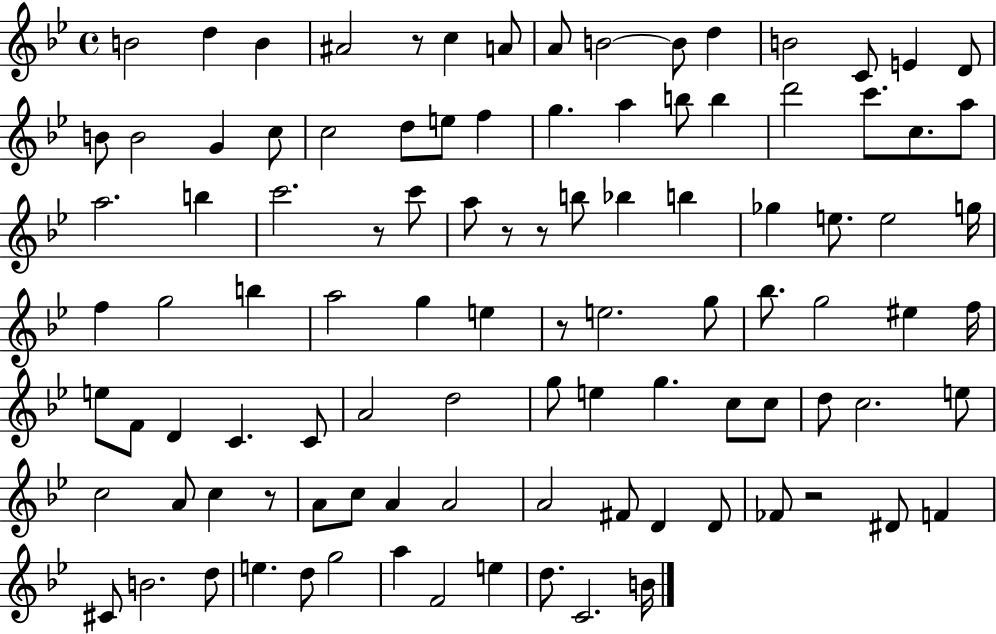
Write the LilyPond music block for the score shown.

{
  \clef treble
  \time 4/4
  \defaultTimeSignature
  \key bes \major
  b'2 d''4 b'4 | ais'2 r8 c''4 a'8 | a'8 b'2~ b'8 d''4 | b'2 c'8 e'4 d'8 | \break b'8 b'2 g'4 c''8 | c''2 d''8 e''8 f''4 | g''4. a''4 b''8 b''4 | d'''2 c'''8. c''8. a''8 | \break a''2. b''4 | c'''2. r8 c'''8 | a''8 r8 r8 b''8 bes''4 b''4 | ges''4 e''8. e''2 g''16 | \break f''4 g''2 b''4 | a''2 g''4 e''4 | r8 e''2. g''8 | bes''8. g''2 eis''4 f''16 | \break e''8 f'8 d'4 c'4. c'8 | a'2 d''2 | g''8 e''4 g''4. c''8 c''8 | d''8 c''2. e''8 | \break c''2 a'8 c''4 r8 | a'8 c''8 a'4 a'2 | a'2 fis'8 d'4 d'8 | fes'8 r2 dis'8 f'4 | \break cis'8 b'2. d''8 | e''4. d''8 g''2 | a''4 f'2 e''4 | d''8. c'2. b'16 | \break \bar "|."
}